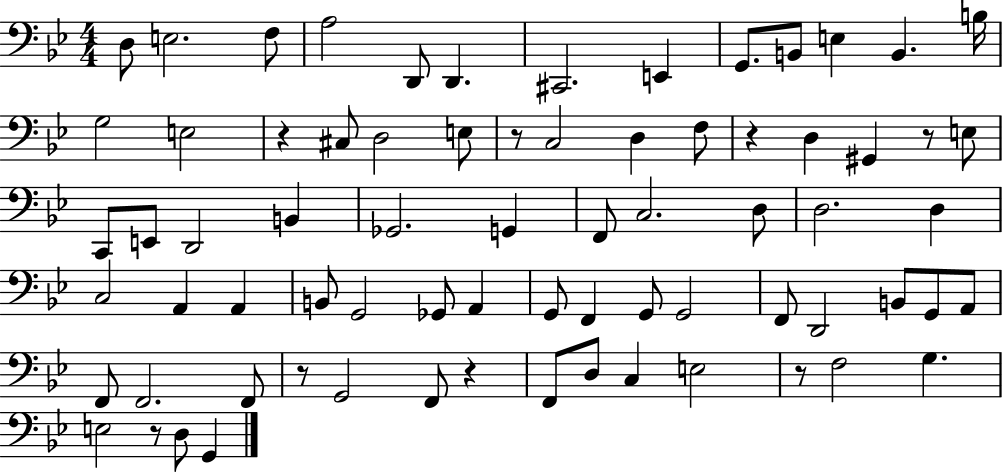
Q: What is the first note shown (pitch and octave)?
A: D3